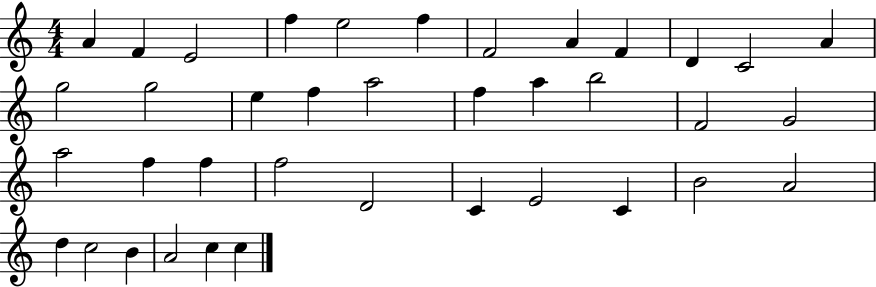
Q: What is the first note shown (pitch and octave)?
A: A4